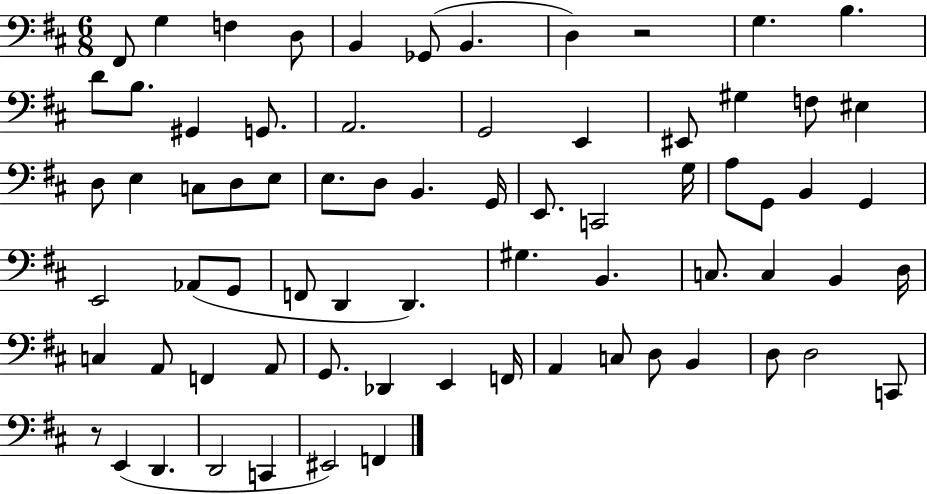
X:1
T:
M:6/8
L:1/8
K:D clef=bass
F,, G,2 =F,2 D, | B,,2 (_G,, B,,3 | D,2) z4 | G,3 B,3 |
D B,3/2 ^G,,2 =G,,3/2 | A,,6 | G,,4 E,,2 | ^E,, ^G,2 =F, ^E,2 |
D, E,2 =C, D, E, | E,3/2 D, B,,3 G,,/2 | E,,3/2 =C,,4 G,/2 | A, G,, B,,2 G,,2 |
E,,4 (_A,, G,, | =F,, D,,2 D,,3) | ^G,3 B,,3 | =C,3/2 =C,2 B,,2 D,/2 |
=C,2 A,, =F,,2 A,, | G,,3/2 _D,,2 E,,2 =F,,/2 | A,,2 =C, D, B,,2 | D, D,4 =C,, |
z (E,,2 D,,3 | D,,4 =C,,2 | ^E,,4) =F,,2 |]